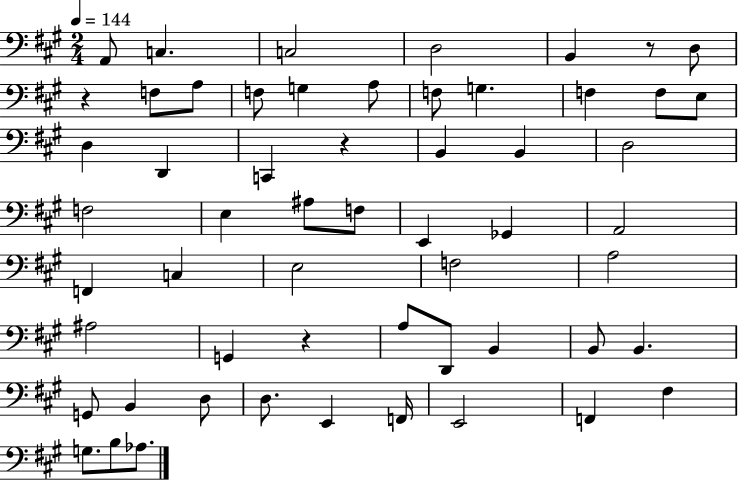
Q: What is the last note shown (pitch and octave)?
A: Ab3